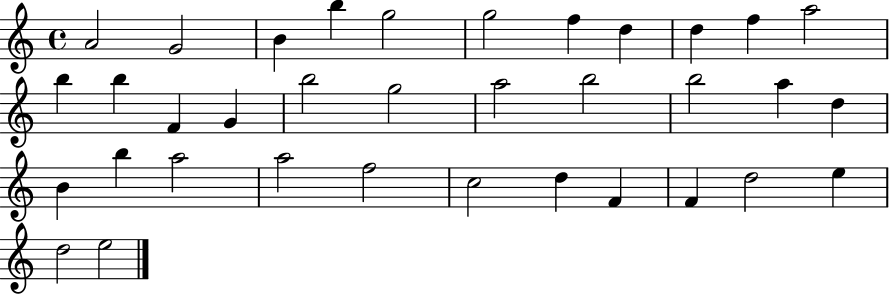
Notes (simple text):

A4/h G4/h B4/q B5/q G5/h G5/h F5/q D5/q D5/q F5/q A5/h B5/q B5/q F4/q G4/q B5/h G5/h A5/h B5/h B5/h A5/q D5/q B4/q B5/q A5/h A5/h F5/h C5/h D5/q F4/q F4/q D5/h E5/q D5/h E5/h